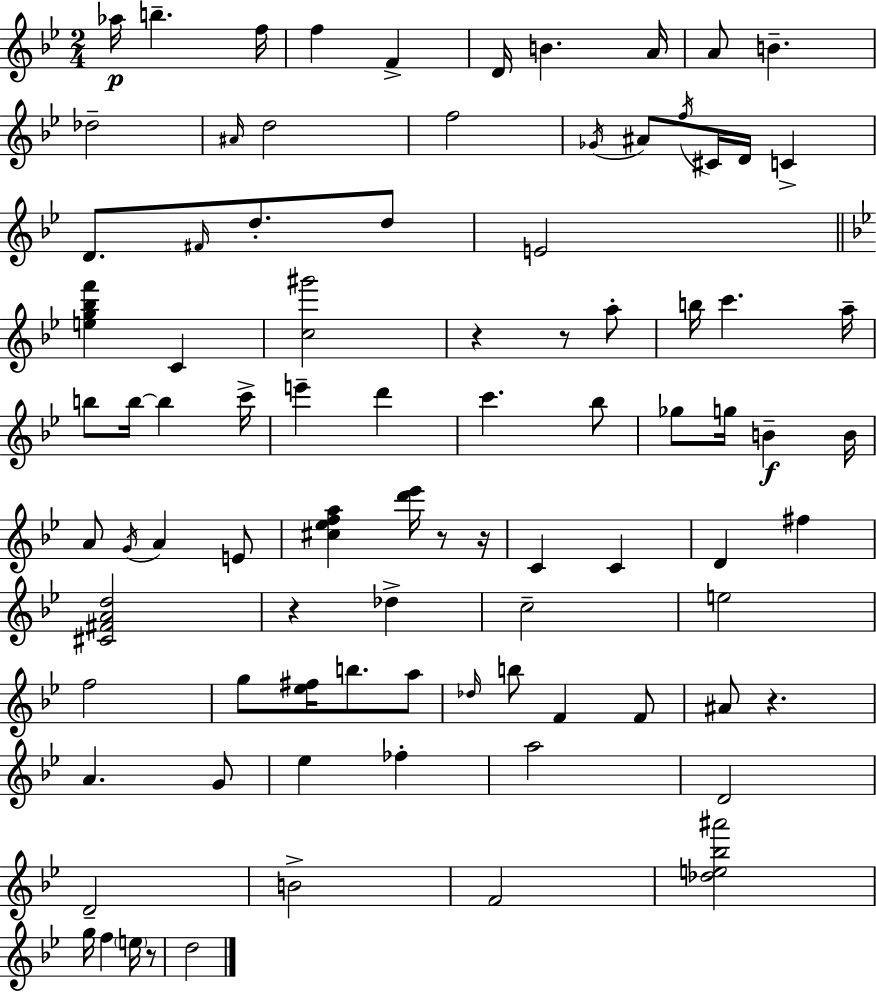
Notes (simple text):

Ab5/s B5/q. F5/s F5/q F4/q D4/s B4/q. A4/s A4/e B4/q. Db5/h {A#4/s} D5/h F5/h {Gb4/s} A#4/e {F5/s} C#4/s D4/s C4/q D4/e. {F#4/s} D5/e. D5/e E4/h [E5,G5,Bb5,F6]/q C4/q [C5,G#6]/h R/q R/e A5/e B5/s C6/q. A5/s B5/e B5/s B5/q C6/s E6/q D6/q C6/q. Bb5/e Gb5/e G5/s B4/q B4/s A4/e {G4/s} A4/q E4/e [C#5,Eb5,F5,A5]/q [D6,Eb6]/s R/e R/s C4/q C4/q D4/q F#5/q [C#4,F#4,A4,D5]/h R/q Db5/q C5/h E5/h F5/h G5/e [Eb5,F#5]/s B5/e. A5/e {Db5/s} B5/e F4/q F4/e A#4/e R/q. A4/q. G4/e Eb5/q Fb5/q A5/h D4/h D4/h B4/h F4/h [Db5,E5,Bb5,A#6]/h G5/s F5/q E5/s R/e D5/h